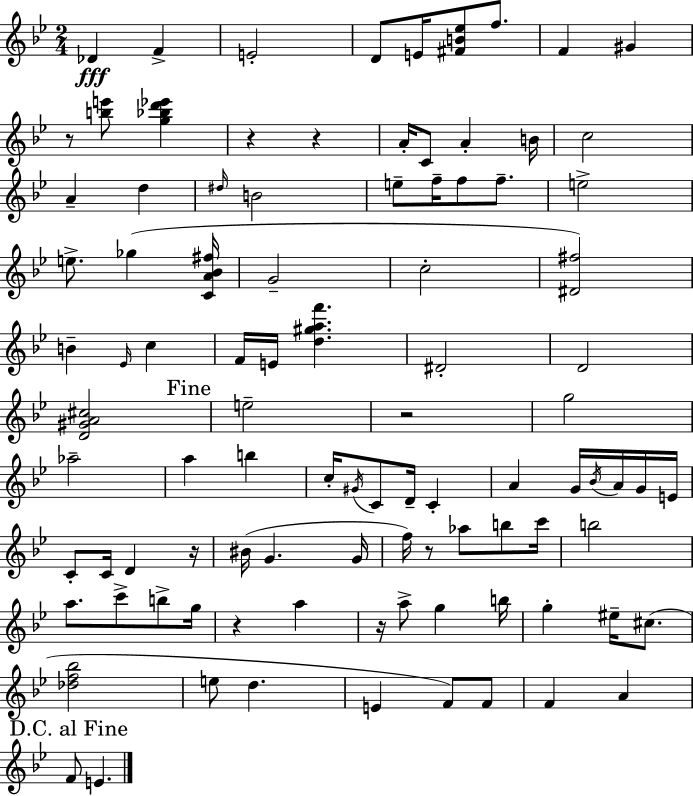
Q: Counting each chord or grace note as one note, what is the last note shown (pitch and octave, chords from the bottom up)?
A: E4